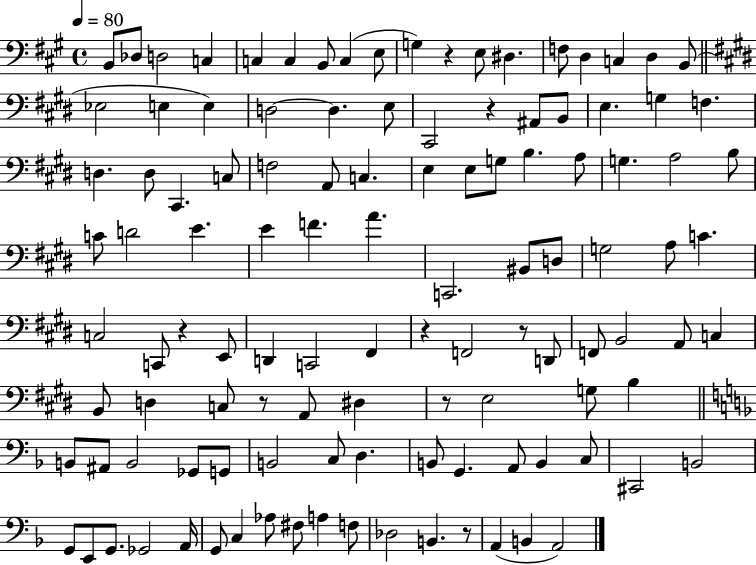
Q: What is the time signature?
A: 4/4